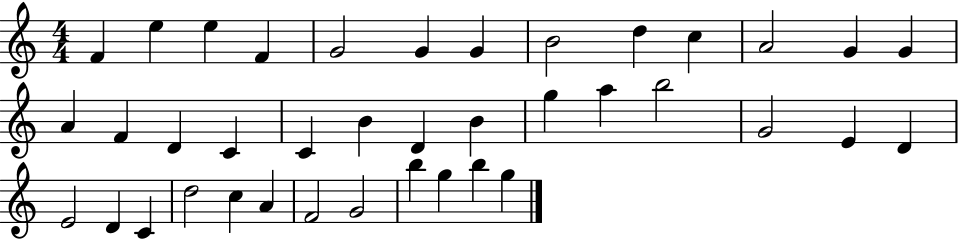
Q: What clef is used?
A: treble